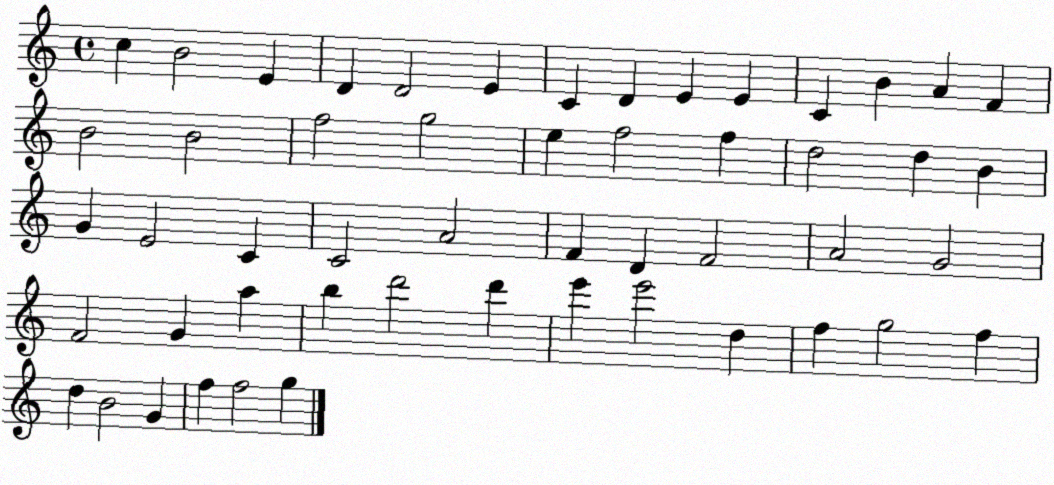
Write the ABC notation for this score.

X:1
T:
M:C
L:1/8
K:C
c2 B4 E2 | D2 D4 E2 | C2 D2 E2 E2 | C2 B2 A2 F2 |
B4 B4 | f4 g4 | e2 f4 f2 | d4 d2 B2 |
G2 E4 C2 | C4 A4 | F2 D2 F4 | A4 G4 |
F4 G2 a2 | b2 d'4 d'2 | e'2 e'4 d2 | f2 g4 f2 |
d2 B4 G2 | f2 f4 g2 |]